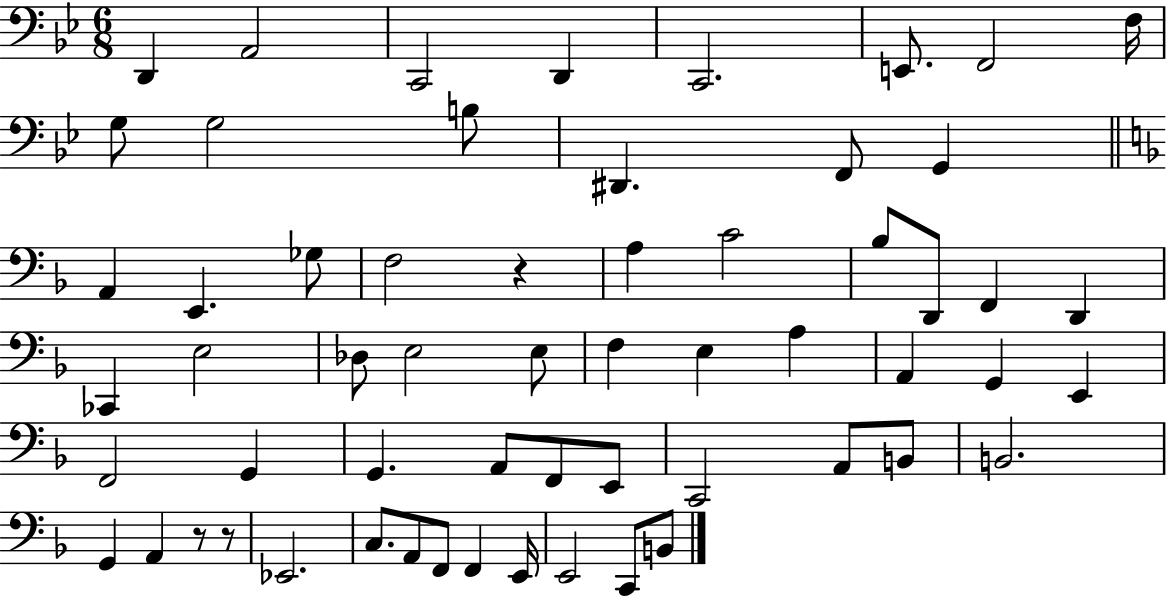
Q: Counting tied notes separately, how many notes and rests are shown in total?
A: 59